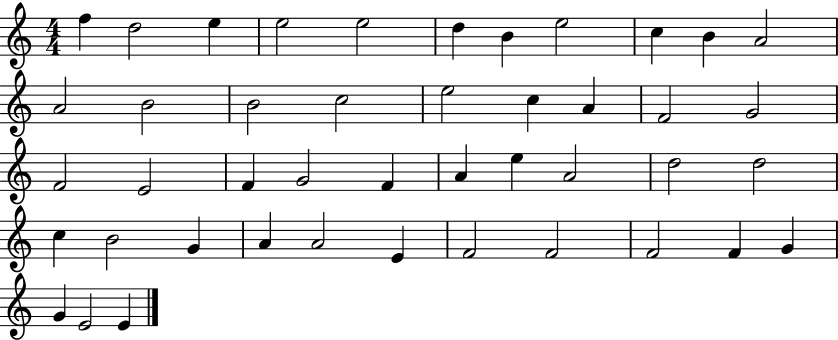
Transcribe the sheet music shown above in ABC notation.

X:1
T:
M:4/4
L:1/8
K:C
f2 d4 e2 | e4 e4 | d2 B2 e4 | c2 B2 A4 |
A4 B4 | B4 c4 | e4 c2 A2 | F4 G4 |
F4 E4 | F2 G4 F2 | A2 e2 A4 | d4 d4 |
c2 B4 G2 | A2 A4 E2 | F4 F4 | F4 F2 G2 |
G2 E4 E2 |]